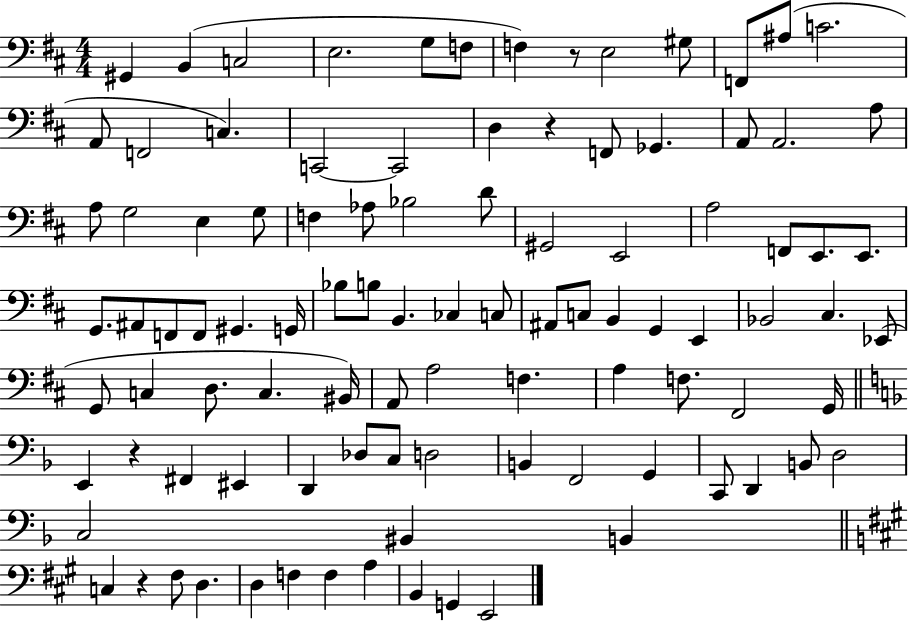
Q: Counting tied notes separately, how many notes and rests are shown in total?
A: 99